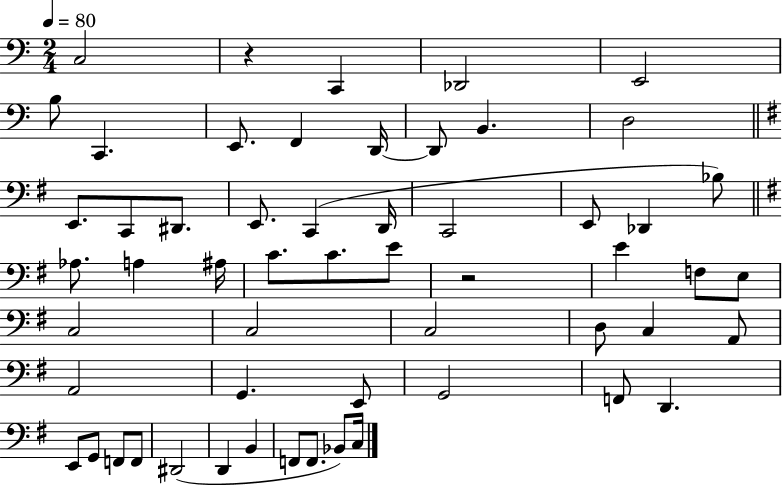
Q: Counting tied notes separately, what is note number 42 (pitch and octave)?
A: F2